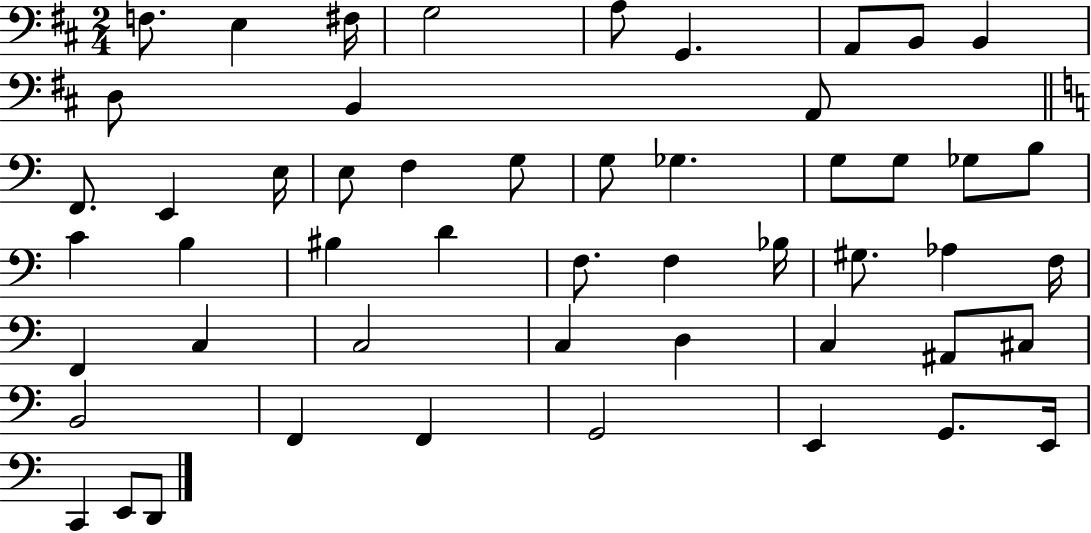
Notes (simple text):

F3/e. E3/q F#3/s G3/h A3/e G2/q. A2/e B2/e B2/q D3/e B2/q A2/e F2/e. E2/q E3/s E3/e F3/q G3/e G3/e Gb3/q. G3/e G3/e Gb3/e B3/e C4/q B3/q B#3/q D4/q F3/e. F3/q Bb3/s G#3/e. Ab3/q F3/s F2/q C3/q C3/h C3/q D3/q C3/q A#2/e C#3/e B2/h F2/q F2/q G2/h E2/q G2/e. E2/s C2/q E2/e D2/e